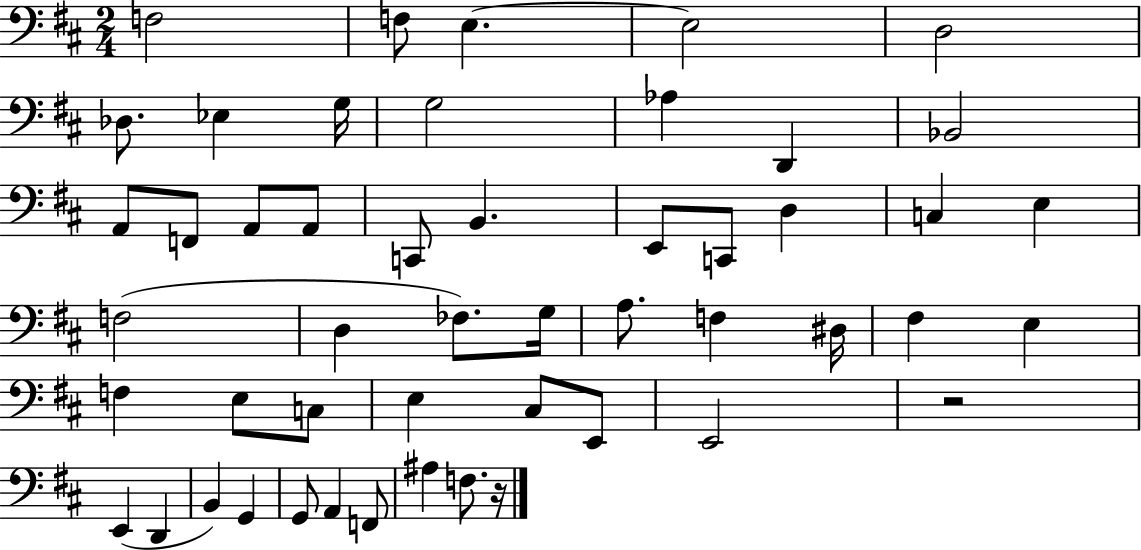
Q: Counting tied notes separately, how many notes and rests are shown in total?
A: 50